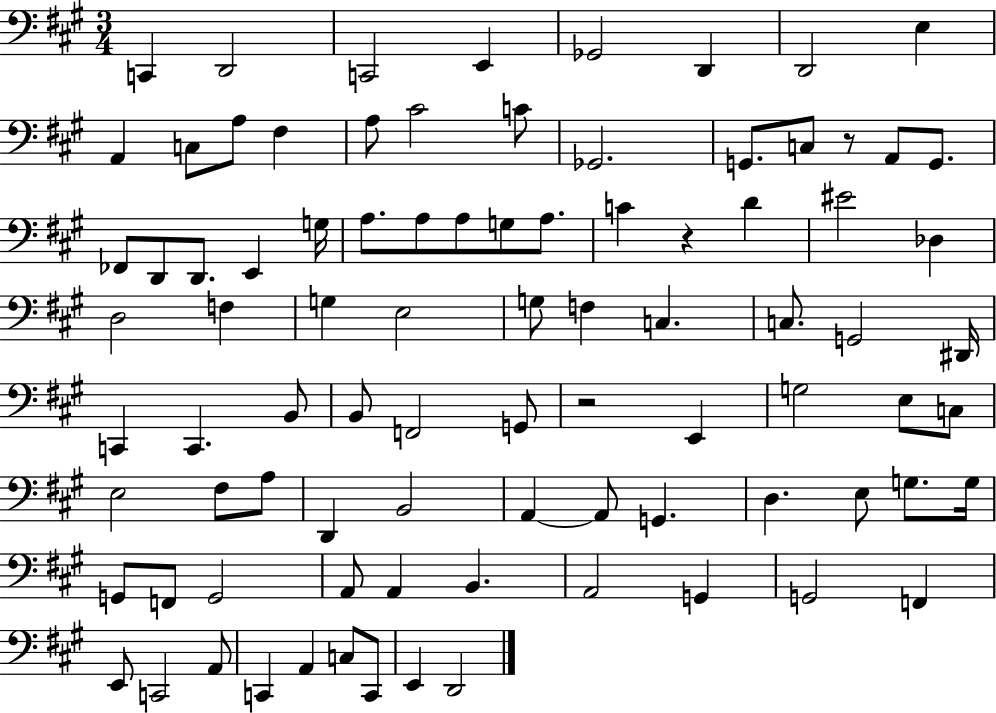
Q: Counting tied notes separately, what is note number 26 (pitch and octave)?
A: A3